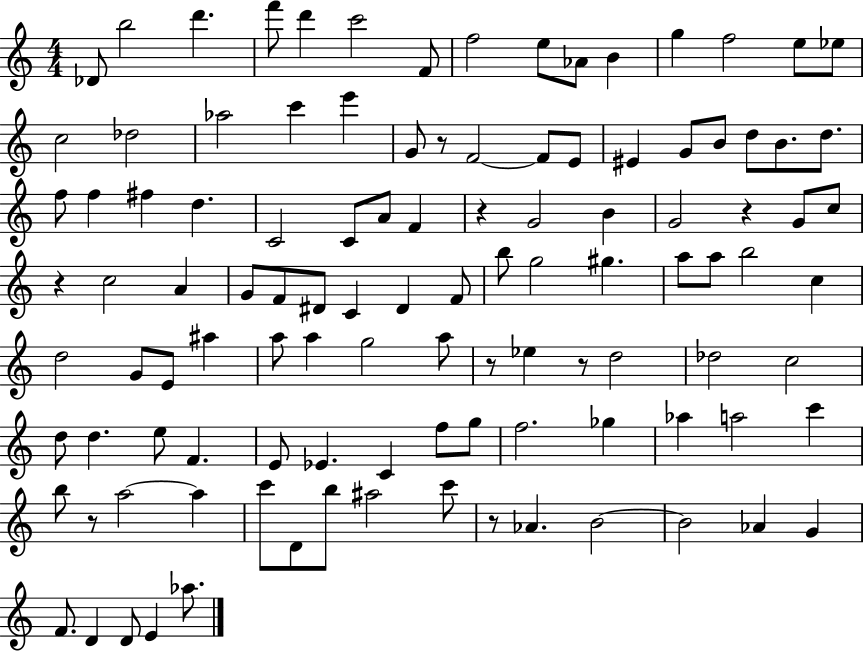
Db4/e B5/h D6/q. F6/e D6/q C6/h F4/e F5/h E5/e Ab4/e B4/q G5/q F5/h E5/e Eb5/e C5/h Db5/h Ab5/h C6/q E6/q G4/e R/e F4/h F4/e E4/e E#4/q G4/e B4/e D5/e B4/e. D5/e. F5/e F5/q F#5/q D5/q. C4/h C4/e A4/e F4/q R/q G4/h B4/q G4/h R/q G4/e C5/e R/q C5/h A4/q G4/e F4/e D#4/e C4/q D#4/q F4/e B5/e G5/h G#5/q. A5/e A5/e B5/h C5/q D5/h G4/e E4/e A#5/q A5/e A5/q G5/h A5/e R/e Eb5/q R/e D5/h Db5/h C5/h D5/e D5/q. E5/e F4/q. E4/e Eb4/q. C4/q F5/e G5/e F5/h. Gb5/q Ab5/q A5/h C6/q B5/e R/e A5/h A5/q C6/e D4/e B5/e A#5/h C6/e R/e Ab4/q. B4/h B4/h Ab4/q G4/q F4/e. D4/q D4/e E4/q Ab5/e.